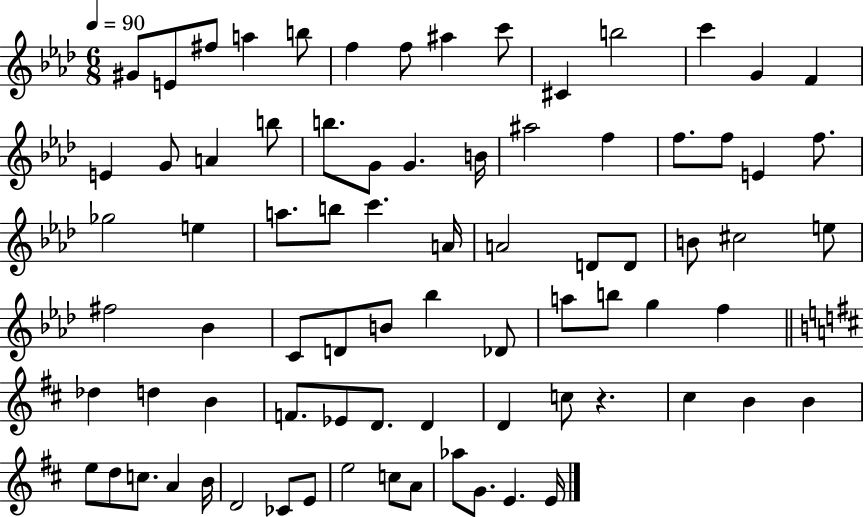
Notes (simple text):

G#4/e E4/e F#5/e A5/q B5/e F5/q F5/e A#5/q C6/e C#4/q B5/h C6/q G4/q F4/q E4/q G4/e A4/q B5/e B5/e. G4/e G4/q. B4/s A#5/h F5/q F5/e. F5/e E4/q F5/e. Gb5/h E5/q A5/e. B5/e C6/q. A4/s A4/h D4/e D4/e B4/e C#5/h E5/e F#5/h Bb4/q C4/e D4/e B4/e Bb5/q Db4/e A5/e B5/e G5/q F5/q Db5/q D5/q B4/q F4/e. Eb4/e D4/e. D4/q D4/q C5/e R/q. C#5/q B4/q B4/q E5/e D5/e C5/e. A4/q B4/s D4/h Cb4/e E4/e E5/h C5/e A4/e Ab5/e G4/e. E4/q. E4/s